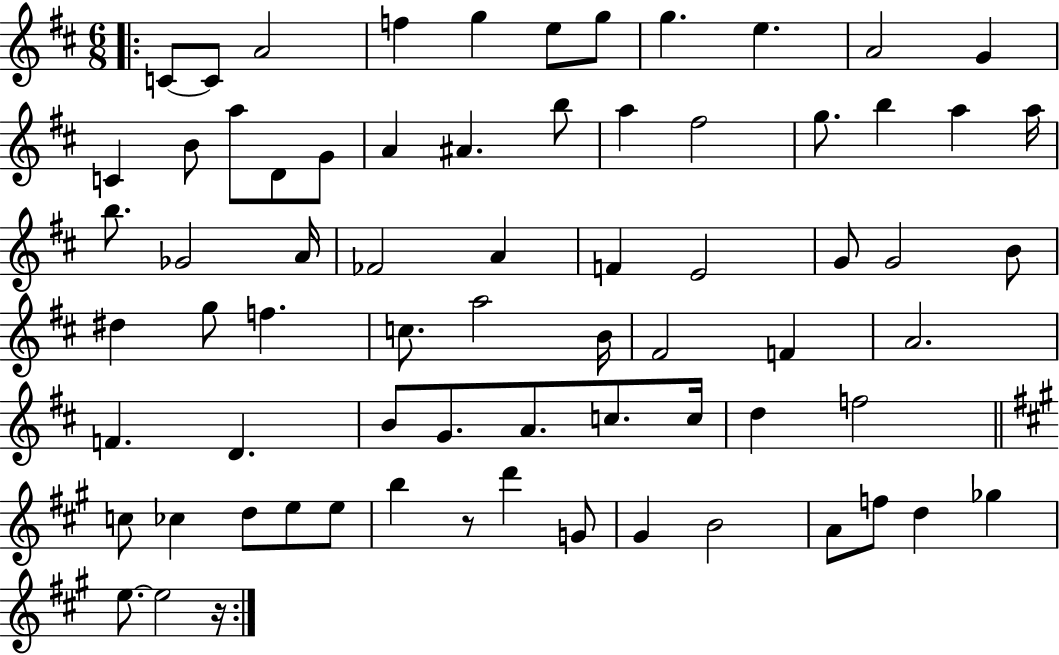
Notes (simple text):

C4/e C4/e A4/h F5/q G5/q E5/e G5/e G5/q. E5/q. A4/h G4/q C4/q B4/e A5/e D4/e G4/e A4/q A#4/q. B5/e A5/q F#5/h G5/e. B5/q A5/q A5/s B5/e. Gb4/h A4/s Fb4/h A4/q F4/q E4/h G4/e G4/h B4/e D#5/q G5/e F5/q. C5/e. A5/h B4/s F#4/h F4/q A4/h. F4/q. D4/q. B4/e G4/e. A4/e. C5/e. C5/s D5/q F5/h C5/e Cb5/q D5/e E5/e E5/e B5/q R/e D6/q G4/e G#4/q B4/h A4/e F5/e D5/q Gb5/q E5/e. E5/h R/s